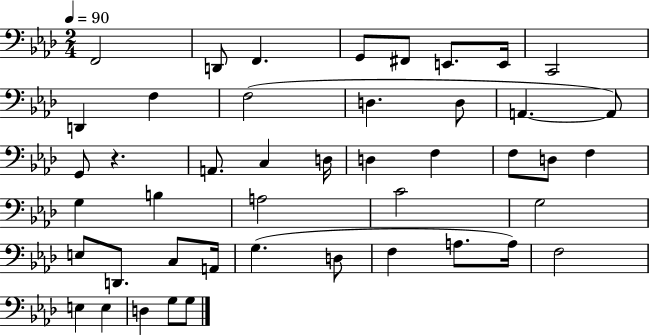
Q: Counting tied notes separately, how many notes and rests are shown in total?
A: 45